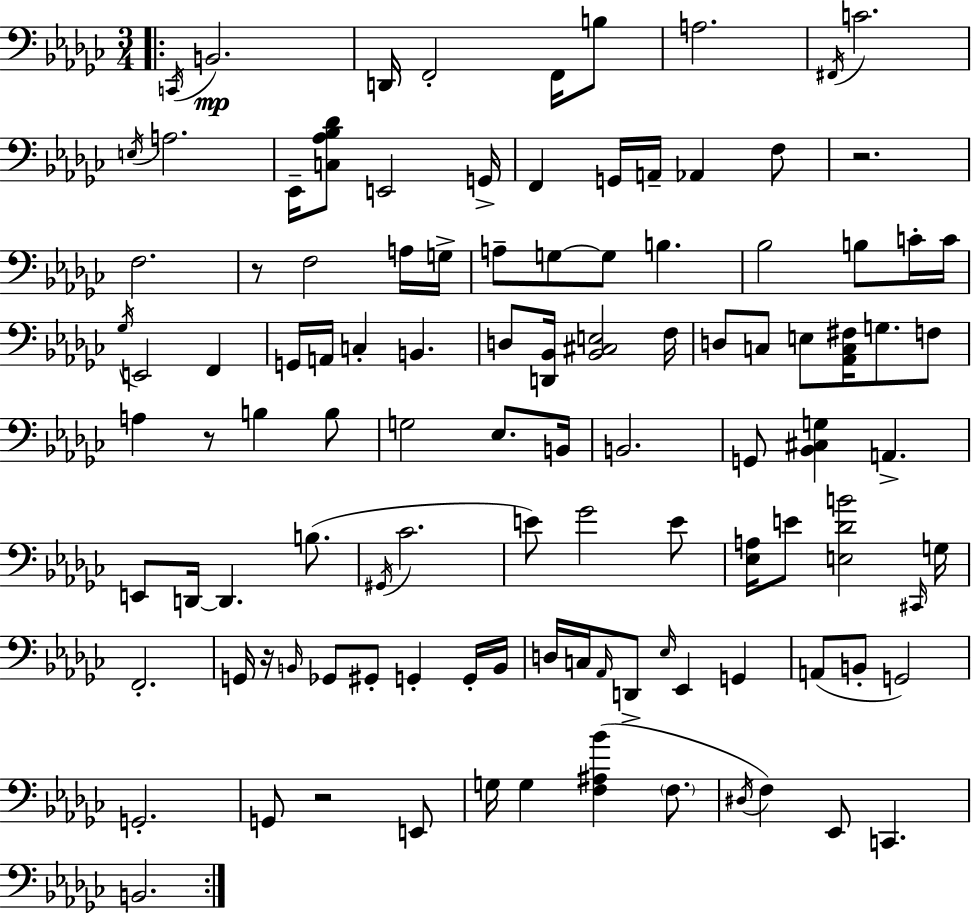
{
  \clef bass
  \numericTimeSignature
  \time 3/4
  \key ees \minor
  \repeat volta 2 { \bar ".|:" \acciaccatura { c,16 }\mp b,2. | d,16 f,2-. f,16 b8 | a2. | \acciaccatura { fis,16 } c'2. | \break \acciaccatura { e16 } a2. | ees,16-- <c aes bes des'>8 e,2 g,16-> | f,4 g,16 a,16-- aes,4 f8 | r2. | \break f2. | r8 f2 a16 g16-> | a8-- g8~ g8 b4. | bes2 b8 c'16-. c'16 | \break \acciaccatura { ges16 } e,2 f,4 | g,16 a,16 c4-. b,4. | d8 <d, bes,>16 <bes, cis e>2 f16 | d8 c8 e8 <aes, c fis>16 g8. f8 | \break a4 r8 b4 b8 | g2 ees8. b,16 | b,2. | g,8 <bes, cis g>4 a,4.-> | \break e,8 d,16~ d,4. b8.( | \acciaccatura { gis,16 } ces'2. | e'8) ges'2 e'8 | <ees a>16 e'8 <e des' b'>2 \grace { cis,16 } g16 | \break f,2.-. | g,16 r16 \grace { b,16 } ges,8 gis,8-. g,4-. g,16-. b,16 | d16 c16 \grace { aes,16 } d,8-> \grace { ees16 } ees,4 g,4 | a,8( b,8-. g,2) | \break g,2.-. | g,8 r2 e,8 | g16 g4 <f ais bes'>4( \parenthesize f8. | \acciaccatura { dis16 }) f4 ees,8 c,4. | \break b,2. | }
}